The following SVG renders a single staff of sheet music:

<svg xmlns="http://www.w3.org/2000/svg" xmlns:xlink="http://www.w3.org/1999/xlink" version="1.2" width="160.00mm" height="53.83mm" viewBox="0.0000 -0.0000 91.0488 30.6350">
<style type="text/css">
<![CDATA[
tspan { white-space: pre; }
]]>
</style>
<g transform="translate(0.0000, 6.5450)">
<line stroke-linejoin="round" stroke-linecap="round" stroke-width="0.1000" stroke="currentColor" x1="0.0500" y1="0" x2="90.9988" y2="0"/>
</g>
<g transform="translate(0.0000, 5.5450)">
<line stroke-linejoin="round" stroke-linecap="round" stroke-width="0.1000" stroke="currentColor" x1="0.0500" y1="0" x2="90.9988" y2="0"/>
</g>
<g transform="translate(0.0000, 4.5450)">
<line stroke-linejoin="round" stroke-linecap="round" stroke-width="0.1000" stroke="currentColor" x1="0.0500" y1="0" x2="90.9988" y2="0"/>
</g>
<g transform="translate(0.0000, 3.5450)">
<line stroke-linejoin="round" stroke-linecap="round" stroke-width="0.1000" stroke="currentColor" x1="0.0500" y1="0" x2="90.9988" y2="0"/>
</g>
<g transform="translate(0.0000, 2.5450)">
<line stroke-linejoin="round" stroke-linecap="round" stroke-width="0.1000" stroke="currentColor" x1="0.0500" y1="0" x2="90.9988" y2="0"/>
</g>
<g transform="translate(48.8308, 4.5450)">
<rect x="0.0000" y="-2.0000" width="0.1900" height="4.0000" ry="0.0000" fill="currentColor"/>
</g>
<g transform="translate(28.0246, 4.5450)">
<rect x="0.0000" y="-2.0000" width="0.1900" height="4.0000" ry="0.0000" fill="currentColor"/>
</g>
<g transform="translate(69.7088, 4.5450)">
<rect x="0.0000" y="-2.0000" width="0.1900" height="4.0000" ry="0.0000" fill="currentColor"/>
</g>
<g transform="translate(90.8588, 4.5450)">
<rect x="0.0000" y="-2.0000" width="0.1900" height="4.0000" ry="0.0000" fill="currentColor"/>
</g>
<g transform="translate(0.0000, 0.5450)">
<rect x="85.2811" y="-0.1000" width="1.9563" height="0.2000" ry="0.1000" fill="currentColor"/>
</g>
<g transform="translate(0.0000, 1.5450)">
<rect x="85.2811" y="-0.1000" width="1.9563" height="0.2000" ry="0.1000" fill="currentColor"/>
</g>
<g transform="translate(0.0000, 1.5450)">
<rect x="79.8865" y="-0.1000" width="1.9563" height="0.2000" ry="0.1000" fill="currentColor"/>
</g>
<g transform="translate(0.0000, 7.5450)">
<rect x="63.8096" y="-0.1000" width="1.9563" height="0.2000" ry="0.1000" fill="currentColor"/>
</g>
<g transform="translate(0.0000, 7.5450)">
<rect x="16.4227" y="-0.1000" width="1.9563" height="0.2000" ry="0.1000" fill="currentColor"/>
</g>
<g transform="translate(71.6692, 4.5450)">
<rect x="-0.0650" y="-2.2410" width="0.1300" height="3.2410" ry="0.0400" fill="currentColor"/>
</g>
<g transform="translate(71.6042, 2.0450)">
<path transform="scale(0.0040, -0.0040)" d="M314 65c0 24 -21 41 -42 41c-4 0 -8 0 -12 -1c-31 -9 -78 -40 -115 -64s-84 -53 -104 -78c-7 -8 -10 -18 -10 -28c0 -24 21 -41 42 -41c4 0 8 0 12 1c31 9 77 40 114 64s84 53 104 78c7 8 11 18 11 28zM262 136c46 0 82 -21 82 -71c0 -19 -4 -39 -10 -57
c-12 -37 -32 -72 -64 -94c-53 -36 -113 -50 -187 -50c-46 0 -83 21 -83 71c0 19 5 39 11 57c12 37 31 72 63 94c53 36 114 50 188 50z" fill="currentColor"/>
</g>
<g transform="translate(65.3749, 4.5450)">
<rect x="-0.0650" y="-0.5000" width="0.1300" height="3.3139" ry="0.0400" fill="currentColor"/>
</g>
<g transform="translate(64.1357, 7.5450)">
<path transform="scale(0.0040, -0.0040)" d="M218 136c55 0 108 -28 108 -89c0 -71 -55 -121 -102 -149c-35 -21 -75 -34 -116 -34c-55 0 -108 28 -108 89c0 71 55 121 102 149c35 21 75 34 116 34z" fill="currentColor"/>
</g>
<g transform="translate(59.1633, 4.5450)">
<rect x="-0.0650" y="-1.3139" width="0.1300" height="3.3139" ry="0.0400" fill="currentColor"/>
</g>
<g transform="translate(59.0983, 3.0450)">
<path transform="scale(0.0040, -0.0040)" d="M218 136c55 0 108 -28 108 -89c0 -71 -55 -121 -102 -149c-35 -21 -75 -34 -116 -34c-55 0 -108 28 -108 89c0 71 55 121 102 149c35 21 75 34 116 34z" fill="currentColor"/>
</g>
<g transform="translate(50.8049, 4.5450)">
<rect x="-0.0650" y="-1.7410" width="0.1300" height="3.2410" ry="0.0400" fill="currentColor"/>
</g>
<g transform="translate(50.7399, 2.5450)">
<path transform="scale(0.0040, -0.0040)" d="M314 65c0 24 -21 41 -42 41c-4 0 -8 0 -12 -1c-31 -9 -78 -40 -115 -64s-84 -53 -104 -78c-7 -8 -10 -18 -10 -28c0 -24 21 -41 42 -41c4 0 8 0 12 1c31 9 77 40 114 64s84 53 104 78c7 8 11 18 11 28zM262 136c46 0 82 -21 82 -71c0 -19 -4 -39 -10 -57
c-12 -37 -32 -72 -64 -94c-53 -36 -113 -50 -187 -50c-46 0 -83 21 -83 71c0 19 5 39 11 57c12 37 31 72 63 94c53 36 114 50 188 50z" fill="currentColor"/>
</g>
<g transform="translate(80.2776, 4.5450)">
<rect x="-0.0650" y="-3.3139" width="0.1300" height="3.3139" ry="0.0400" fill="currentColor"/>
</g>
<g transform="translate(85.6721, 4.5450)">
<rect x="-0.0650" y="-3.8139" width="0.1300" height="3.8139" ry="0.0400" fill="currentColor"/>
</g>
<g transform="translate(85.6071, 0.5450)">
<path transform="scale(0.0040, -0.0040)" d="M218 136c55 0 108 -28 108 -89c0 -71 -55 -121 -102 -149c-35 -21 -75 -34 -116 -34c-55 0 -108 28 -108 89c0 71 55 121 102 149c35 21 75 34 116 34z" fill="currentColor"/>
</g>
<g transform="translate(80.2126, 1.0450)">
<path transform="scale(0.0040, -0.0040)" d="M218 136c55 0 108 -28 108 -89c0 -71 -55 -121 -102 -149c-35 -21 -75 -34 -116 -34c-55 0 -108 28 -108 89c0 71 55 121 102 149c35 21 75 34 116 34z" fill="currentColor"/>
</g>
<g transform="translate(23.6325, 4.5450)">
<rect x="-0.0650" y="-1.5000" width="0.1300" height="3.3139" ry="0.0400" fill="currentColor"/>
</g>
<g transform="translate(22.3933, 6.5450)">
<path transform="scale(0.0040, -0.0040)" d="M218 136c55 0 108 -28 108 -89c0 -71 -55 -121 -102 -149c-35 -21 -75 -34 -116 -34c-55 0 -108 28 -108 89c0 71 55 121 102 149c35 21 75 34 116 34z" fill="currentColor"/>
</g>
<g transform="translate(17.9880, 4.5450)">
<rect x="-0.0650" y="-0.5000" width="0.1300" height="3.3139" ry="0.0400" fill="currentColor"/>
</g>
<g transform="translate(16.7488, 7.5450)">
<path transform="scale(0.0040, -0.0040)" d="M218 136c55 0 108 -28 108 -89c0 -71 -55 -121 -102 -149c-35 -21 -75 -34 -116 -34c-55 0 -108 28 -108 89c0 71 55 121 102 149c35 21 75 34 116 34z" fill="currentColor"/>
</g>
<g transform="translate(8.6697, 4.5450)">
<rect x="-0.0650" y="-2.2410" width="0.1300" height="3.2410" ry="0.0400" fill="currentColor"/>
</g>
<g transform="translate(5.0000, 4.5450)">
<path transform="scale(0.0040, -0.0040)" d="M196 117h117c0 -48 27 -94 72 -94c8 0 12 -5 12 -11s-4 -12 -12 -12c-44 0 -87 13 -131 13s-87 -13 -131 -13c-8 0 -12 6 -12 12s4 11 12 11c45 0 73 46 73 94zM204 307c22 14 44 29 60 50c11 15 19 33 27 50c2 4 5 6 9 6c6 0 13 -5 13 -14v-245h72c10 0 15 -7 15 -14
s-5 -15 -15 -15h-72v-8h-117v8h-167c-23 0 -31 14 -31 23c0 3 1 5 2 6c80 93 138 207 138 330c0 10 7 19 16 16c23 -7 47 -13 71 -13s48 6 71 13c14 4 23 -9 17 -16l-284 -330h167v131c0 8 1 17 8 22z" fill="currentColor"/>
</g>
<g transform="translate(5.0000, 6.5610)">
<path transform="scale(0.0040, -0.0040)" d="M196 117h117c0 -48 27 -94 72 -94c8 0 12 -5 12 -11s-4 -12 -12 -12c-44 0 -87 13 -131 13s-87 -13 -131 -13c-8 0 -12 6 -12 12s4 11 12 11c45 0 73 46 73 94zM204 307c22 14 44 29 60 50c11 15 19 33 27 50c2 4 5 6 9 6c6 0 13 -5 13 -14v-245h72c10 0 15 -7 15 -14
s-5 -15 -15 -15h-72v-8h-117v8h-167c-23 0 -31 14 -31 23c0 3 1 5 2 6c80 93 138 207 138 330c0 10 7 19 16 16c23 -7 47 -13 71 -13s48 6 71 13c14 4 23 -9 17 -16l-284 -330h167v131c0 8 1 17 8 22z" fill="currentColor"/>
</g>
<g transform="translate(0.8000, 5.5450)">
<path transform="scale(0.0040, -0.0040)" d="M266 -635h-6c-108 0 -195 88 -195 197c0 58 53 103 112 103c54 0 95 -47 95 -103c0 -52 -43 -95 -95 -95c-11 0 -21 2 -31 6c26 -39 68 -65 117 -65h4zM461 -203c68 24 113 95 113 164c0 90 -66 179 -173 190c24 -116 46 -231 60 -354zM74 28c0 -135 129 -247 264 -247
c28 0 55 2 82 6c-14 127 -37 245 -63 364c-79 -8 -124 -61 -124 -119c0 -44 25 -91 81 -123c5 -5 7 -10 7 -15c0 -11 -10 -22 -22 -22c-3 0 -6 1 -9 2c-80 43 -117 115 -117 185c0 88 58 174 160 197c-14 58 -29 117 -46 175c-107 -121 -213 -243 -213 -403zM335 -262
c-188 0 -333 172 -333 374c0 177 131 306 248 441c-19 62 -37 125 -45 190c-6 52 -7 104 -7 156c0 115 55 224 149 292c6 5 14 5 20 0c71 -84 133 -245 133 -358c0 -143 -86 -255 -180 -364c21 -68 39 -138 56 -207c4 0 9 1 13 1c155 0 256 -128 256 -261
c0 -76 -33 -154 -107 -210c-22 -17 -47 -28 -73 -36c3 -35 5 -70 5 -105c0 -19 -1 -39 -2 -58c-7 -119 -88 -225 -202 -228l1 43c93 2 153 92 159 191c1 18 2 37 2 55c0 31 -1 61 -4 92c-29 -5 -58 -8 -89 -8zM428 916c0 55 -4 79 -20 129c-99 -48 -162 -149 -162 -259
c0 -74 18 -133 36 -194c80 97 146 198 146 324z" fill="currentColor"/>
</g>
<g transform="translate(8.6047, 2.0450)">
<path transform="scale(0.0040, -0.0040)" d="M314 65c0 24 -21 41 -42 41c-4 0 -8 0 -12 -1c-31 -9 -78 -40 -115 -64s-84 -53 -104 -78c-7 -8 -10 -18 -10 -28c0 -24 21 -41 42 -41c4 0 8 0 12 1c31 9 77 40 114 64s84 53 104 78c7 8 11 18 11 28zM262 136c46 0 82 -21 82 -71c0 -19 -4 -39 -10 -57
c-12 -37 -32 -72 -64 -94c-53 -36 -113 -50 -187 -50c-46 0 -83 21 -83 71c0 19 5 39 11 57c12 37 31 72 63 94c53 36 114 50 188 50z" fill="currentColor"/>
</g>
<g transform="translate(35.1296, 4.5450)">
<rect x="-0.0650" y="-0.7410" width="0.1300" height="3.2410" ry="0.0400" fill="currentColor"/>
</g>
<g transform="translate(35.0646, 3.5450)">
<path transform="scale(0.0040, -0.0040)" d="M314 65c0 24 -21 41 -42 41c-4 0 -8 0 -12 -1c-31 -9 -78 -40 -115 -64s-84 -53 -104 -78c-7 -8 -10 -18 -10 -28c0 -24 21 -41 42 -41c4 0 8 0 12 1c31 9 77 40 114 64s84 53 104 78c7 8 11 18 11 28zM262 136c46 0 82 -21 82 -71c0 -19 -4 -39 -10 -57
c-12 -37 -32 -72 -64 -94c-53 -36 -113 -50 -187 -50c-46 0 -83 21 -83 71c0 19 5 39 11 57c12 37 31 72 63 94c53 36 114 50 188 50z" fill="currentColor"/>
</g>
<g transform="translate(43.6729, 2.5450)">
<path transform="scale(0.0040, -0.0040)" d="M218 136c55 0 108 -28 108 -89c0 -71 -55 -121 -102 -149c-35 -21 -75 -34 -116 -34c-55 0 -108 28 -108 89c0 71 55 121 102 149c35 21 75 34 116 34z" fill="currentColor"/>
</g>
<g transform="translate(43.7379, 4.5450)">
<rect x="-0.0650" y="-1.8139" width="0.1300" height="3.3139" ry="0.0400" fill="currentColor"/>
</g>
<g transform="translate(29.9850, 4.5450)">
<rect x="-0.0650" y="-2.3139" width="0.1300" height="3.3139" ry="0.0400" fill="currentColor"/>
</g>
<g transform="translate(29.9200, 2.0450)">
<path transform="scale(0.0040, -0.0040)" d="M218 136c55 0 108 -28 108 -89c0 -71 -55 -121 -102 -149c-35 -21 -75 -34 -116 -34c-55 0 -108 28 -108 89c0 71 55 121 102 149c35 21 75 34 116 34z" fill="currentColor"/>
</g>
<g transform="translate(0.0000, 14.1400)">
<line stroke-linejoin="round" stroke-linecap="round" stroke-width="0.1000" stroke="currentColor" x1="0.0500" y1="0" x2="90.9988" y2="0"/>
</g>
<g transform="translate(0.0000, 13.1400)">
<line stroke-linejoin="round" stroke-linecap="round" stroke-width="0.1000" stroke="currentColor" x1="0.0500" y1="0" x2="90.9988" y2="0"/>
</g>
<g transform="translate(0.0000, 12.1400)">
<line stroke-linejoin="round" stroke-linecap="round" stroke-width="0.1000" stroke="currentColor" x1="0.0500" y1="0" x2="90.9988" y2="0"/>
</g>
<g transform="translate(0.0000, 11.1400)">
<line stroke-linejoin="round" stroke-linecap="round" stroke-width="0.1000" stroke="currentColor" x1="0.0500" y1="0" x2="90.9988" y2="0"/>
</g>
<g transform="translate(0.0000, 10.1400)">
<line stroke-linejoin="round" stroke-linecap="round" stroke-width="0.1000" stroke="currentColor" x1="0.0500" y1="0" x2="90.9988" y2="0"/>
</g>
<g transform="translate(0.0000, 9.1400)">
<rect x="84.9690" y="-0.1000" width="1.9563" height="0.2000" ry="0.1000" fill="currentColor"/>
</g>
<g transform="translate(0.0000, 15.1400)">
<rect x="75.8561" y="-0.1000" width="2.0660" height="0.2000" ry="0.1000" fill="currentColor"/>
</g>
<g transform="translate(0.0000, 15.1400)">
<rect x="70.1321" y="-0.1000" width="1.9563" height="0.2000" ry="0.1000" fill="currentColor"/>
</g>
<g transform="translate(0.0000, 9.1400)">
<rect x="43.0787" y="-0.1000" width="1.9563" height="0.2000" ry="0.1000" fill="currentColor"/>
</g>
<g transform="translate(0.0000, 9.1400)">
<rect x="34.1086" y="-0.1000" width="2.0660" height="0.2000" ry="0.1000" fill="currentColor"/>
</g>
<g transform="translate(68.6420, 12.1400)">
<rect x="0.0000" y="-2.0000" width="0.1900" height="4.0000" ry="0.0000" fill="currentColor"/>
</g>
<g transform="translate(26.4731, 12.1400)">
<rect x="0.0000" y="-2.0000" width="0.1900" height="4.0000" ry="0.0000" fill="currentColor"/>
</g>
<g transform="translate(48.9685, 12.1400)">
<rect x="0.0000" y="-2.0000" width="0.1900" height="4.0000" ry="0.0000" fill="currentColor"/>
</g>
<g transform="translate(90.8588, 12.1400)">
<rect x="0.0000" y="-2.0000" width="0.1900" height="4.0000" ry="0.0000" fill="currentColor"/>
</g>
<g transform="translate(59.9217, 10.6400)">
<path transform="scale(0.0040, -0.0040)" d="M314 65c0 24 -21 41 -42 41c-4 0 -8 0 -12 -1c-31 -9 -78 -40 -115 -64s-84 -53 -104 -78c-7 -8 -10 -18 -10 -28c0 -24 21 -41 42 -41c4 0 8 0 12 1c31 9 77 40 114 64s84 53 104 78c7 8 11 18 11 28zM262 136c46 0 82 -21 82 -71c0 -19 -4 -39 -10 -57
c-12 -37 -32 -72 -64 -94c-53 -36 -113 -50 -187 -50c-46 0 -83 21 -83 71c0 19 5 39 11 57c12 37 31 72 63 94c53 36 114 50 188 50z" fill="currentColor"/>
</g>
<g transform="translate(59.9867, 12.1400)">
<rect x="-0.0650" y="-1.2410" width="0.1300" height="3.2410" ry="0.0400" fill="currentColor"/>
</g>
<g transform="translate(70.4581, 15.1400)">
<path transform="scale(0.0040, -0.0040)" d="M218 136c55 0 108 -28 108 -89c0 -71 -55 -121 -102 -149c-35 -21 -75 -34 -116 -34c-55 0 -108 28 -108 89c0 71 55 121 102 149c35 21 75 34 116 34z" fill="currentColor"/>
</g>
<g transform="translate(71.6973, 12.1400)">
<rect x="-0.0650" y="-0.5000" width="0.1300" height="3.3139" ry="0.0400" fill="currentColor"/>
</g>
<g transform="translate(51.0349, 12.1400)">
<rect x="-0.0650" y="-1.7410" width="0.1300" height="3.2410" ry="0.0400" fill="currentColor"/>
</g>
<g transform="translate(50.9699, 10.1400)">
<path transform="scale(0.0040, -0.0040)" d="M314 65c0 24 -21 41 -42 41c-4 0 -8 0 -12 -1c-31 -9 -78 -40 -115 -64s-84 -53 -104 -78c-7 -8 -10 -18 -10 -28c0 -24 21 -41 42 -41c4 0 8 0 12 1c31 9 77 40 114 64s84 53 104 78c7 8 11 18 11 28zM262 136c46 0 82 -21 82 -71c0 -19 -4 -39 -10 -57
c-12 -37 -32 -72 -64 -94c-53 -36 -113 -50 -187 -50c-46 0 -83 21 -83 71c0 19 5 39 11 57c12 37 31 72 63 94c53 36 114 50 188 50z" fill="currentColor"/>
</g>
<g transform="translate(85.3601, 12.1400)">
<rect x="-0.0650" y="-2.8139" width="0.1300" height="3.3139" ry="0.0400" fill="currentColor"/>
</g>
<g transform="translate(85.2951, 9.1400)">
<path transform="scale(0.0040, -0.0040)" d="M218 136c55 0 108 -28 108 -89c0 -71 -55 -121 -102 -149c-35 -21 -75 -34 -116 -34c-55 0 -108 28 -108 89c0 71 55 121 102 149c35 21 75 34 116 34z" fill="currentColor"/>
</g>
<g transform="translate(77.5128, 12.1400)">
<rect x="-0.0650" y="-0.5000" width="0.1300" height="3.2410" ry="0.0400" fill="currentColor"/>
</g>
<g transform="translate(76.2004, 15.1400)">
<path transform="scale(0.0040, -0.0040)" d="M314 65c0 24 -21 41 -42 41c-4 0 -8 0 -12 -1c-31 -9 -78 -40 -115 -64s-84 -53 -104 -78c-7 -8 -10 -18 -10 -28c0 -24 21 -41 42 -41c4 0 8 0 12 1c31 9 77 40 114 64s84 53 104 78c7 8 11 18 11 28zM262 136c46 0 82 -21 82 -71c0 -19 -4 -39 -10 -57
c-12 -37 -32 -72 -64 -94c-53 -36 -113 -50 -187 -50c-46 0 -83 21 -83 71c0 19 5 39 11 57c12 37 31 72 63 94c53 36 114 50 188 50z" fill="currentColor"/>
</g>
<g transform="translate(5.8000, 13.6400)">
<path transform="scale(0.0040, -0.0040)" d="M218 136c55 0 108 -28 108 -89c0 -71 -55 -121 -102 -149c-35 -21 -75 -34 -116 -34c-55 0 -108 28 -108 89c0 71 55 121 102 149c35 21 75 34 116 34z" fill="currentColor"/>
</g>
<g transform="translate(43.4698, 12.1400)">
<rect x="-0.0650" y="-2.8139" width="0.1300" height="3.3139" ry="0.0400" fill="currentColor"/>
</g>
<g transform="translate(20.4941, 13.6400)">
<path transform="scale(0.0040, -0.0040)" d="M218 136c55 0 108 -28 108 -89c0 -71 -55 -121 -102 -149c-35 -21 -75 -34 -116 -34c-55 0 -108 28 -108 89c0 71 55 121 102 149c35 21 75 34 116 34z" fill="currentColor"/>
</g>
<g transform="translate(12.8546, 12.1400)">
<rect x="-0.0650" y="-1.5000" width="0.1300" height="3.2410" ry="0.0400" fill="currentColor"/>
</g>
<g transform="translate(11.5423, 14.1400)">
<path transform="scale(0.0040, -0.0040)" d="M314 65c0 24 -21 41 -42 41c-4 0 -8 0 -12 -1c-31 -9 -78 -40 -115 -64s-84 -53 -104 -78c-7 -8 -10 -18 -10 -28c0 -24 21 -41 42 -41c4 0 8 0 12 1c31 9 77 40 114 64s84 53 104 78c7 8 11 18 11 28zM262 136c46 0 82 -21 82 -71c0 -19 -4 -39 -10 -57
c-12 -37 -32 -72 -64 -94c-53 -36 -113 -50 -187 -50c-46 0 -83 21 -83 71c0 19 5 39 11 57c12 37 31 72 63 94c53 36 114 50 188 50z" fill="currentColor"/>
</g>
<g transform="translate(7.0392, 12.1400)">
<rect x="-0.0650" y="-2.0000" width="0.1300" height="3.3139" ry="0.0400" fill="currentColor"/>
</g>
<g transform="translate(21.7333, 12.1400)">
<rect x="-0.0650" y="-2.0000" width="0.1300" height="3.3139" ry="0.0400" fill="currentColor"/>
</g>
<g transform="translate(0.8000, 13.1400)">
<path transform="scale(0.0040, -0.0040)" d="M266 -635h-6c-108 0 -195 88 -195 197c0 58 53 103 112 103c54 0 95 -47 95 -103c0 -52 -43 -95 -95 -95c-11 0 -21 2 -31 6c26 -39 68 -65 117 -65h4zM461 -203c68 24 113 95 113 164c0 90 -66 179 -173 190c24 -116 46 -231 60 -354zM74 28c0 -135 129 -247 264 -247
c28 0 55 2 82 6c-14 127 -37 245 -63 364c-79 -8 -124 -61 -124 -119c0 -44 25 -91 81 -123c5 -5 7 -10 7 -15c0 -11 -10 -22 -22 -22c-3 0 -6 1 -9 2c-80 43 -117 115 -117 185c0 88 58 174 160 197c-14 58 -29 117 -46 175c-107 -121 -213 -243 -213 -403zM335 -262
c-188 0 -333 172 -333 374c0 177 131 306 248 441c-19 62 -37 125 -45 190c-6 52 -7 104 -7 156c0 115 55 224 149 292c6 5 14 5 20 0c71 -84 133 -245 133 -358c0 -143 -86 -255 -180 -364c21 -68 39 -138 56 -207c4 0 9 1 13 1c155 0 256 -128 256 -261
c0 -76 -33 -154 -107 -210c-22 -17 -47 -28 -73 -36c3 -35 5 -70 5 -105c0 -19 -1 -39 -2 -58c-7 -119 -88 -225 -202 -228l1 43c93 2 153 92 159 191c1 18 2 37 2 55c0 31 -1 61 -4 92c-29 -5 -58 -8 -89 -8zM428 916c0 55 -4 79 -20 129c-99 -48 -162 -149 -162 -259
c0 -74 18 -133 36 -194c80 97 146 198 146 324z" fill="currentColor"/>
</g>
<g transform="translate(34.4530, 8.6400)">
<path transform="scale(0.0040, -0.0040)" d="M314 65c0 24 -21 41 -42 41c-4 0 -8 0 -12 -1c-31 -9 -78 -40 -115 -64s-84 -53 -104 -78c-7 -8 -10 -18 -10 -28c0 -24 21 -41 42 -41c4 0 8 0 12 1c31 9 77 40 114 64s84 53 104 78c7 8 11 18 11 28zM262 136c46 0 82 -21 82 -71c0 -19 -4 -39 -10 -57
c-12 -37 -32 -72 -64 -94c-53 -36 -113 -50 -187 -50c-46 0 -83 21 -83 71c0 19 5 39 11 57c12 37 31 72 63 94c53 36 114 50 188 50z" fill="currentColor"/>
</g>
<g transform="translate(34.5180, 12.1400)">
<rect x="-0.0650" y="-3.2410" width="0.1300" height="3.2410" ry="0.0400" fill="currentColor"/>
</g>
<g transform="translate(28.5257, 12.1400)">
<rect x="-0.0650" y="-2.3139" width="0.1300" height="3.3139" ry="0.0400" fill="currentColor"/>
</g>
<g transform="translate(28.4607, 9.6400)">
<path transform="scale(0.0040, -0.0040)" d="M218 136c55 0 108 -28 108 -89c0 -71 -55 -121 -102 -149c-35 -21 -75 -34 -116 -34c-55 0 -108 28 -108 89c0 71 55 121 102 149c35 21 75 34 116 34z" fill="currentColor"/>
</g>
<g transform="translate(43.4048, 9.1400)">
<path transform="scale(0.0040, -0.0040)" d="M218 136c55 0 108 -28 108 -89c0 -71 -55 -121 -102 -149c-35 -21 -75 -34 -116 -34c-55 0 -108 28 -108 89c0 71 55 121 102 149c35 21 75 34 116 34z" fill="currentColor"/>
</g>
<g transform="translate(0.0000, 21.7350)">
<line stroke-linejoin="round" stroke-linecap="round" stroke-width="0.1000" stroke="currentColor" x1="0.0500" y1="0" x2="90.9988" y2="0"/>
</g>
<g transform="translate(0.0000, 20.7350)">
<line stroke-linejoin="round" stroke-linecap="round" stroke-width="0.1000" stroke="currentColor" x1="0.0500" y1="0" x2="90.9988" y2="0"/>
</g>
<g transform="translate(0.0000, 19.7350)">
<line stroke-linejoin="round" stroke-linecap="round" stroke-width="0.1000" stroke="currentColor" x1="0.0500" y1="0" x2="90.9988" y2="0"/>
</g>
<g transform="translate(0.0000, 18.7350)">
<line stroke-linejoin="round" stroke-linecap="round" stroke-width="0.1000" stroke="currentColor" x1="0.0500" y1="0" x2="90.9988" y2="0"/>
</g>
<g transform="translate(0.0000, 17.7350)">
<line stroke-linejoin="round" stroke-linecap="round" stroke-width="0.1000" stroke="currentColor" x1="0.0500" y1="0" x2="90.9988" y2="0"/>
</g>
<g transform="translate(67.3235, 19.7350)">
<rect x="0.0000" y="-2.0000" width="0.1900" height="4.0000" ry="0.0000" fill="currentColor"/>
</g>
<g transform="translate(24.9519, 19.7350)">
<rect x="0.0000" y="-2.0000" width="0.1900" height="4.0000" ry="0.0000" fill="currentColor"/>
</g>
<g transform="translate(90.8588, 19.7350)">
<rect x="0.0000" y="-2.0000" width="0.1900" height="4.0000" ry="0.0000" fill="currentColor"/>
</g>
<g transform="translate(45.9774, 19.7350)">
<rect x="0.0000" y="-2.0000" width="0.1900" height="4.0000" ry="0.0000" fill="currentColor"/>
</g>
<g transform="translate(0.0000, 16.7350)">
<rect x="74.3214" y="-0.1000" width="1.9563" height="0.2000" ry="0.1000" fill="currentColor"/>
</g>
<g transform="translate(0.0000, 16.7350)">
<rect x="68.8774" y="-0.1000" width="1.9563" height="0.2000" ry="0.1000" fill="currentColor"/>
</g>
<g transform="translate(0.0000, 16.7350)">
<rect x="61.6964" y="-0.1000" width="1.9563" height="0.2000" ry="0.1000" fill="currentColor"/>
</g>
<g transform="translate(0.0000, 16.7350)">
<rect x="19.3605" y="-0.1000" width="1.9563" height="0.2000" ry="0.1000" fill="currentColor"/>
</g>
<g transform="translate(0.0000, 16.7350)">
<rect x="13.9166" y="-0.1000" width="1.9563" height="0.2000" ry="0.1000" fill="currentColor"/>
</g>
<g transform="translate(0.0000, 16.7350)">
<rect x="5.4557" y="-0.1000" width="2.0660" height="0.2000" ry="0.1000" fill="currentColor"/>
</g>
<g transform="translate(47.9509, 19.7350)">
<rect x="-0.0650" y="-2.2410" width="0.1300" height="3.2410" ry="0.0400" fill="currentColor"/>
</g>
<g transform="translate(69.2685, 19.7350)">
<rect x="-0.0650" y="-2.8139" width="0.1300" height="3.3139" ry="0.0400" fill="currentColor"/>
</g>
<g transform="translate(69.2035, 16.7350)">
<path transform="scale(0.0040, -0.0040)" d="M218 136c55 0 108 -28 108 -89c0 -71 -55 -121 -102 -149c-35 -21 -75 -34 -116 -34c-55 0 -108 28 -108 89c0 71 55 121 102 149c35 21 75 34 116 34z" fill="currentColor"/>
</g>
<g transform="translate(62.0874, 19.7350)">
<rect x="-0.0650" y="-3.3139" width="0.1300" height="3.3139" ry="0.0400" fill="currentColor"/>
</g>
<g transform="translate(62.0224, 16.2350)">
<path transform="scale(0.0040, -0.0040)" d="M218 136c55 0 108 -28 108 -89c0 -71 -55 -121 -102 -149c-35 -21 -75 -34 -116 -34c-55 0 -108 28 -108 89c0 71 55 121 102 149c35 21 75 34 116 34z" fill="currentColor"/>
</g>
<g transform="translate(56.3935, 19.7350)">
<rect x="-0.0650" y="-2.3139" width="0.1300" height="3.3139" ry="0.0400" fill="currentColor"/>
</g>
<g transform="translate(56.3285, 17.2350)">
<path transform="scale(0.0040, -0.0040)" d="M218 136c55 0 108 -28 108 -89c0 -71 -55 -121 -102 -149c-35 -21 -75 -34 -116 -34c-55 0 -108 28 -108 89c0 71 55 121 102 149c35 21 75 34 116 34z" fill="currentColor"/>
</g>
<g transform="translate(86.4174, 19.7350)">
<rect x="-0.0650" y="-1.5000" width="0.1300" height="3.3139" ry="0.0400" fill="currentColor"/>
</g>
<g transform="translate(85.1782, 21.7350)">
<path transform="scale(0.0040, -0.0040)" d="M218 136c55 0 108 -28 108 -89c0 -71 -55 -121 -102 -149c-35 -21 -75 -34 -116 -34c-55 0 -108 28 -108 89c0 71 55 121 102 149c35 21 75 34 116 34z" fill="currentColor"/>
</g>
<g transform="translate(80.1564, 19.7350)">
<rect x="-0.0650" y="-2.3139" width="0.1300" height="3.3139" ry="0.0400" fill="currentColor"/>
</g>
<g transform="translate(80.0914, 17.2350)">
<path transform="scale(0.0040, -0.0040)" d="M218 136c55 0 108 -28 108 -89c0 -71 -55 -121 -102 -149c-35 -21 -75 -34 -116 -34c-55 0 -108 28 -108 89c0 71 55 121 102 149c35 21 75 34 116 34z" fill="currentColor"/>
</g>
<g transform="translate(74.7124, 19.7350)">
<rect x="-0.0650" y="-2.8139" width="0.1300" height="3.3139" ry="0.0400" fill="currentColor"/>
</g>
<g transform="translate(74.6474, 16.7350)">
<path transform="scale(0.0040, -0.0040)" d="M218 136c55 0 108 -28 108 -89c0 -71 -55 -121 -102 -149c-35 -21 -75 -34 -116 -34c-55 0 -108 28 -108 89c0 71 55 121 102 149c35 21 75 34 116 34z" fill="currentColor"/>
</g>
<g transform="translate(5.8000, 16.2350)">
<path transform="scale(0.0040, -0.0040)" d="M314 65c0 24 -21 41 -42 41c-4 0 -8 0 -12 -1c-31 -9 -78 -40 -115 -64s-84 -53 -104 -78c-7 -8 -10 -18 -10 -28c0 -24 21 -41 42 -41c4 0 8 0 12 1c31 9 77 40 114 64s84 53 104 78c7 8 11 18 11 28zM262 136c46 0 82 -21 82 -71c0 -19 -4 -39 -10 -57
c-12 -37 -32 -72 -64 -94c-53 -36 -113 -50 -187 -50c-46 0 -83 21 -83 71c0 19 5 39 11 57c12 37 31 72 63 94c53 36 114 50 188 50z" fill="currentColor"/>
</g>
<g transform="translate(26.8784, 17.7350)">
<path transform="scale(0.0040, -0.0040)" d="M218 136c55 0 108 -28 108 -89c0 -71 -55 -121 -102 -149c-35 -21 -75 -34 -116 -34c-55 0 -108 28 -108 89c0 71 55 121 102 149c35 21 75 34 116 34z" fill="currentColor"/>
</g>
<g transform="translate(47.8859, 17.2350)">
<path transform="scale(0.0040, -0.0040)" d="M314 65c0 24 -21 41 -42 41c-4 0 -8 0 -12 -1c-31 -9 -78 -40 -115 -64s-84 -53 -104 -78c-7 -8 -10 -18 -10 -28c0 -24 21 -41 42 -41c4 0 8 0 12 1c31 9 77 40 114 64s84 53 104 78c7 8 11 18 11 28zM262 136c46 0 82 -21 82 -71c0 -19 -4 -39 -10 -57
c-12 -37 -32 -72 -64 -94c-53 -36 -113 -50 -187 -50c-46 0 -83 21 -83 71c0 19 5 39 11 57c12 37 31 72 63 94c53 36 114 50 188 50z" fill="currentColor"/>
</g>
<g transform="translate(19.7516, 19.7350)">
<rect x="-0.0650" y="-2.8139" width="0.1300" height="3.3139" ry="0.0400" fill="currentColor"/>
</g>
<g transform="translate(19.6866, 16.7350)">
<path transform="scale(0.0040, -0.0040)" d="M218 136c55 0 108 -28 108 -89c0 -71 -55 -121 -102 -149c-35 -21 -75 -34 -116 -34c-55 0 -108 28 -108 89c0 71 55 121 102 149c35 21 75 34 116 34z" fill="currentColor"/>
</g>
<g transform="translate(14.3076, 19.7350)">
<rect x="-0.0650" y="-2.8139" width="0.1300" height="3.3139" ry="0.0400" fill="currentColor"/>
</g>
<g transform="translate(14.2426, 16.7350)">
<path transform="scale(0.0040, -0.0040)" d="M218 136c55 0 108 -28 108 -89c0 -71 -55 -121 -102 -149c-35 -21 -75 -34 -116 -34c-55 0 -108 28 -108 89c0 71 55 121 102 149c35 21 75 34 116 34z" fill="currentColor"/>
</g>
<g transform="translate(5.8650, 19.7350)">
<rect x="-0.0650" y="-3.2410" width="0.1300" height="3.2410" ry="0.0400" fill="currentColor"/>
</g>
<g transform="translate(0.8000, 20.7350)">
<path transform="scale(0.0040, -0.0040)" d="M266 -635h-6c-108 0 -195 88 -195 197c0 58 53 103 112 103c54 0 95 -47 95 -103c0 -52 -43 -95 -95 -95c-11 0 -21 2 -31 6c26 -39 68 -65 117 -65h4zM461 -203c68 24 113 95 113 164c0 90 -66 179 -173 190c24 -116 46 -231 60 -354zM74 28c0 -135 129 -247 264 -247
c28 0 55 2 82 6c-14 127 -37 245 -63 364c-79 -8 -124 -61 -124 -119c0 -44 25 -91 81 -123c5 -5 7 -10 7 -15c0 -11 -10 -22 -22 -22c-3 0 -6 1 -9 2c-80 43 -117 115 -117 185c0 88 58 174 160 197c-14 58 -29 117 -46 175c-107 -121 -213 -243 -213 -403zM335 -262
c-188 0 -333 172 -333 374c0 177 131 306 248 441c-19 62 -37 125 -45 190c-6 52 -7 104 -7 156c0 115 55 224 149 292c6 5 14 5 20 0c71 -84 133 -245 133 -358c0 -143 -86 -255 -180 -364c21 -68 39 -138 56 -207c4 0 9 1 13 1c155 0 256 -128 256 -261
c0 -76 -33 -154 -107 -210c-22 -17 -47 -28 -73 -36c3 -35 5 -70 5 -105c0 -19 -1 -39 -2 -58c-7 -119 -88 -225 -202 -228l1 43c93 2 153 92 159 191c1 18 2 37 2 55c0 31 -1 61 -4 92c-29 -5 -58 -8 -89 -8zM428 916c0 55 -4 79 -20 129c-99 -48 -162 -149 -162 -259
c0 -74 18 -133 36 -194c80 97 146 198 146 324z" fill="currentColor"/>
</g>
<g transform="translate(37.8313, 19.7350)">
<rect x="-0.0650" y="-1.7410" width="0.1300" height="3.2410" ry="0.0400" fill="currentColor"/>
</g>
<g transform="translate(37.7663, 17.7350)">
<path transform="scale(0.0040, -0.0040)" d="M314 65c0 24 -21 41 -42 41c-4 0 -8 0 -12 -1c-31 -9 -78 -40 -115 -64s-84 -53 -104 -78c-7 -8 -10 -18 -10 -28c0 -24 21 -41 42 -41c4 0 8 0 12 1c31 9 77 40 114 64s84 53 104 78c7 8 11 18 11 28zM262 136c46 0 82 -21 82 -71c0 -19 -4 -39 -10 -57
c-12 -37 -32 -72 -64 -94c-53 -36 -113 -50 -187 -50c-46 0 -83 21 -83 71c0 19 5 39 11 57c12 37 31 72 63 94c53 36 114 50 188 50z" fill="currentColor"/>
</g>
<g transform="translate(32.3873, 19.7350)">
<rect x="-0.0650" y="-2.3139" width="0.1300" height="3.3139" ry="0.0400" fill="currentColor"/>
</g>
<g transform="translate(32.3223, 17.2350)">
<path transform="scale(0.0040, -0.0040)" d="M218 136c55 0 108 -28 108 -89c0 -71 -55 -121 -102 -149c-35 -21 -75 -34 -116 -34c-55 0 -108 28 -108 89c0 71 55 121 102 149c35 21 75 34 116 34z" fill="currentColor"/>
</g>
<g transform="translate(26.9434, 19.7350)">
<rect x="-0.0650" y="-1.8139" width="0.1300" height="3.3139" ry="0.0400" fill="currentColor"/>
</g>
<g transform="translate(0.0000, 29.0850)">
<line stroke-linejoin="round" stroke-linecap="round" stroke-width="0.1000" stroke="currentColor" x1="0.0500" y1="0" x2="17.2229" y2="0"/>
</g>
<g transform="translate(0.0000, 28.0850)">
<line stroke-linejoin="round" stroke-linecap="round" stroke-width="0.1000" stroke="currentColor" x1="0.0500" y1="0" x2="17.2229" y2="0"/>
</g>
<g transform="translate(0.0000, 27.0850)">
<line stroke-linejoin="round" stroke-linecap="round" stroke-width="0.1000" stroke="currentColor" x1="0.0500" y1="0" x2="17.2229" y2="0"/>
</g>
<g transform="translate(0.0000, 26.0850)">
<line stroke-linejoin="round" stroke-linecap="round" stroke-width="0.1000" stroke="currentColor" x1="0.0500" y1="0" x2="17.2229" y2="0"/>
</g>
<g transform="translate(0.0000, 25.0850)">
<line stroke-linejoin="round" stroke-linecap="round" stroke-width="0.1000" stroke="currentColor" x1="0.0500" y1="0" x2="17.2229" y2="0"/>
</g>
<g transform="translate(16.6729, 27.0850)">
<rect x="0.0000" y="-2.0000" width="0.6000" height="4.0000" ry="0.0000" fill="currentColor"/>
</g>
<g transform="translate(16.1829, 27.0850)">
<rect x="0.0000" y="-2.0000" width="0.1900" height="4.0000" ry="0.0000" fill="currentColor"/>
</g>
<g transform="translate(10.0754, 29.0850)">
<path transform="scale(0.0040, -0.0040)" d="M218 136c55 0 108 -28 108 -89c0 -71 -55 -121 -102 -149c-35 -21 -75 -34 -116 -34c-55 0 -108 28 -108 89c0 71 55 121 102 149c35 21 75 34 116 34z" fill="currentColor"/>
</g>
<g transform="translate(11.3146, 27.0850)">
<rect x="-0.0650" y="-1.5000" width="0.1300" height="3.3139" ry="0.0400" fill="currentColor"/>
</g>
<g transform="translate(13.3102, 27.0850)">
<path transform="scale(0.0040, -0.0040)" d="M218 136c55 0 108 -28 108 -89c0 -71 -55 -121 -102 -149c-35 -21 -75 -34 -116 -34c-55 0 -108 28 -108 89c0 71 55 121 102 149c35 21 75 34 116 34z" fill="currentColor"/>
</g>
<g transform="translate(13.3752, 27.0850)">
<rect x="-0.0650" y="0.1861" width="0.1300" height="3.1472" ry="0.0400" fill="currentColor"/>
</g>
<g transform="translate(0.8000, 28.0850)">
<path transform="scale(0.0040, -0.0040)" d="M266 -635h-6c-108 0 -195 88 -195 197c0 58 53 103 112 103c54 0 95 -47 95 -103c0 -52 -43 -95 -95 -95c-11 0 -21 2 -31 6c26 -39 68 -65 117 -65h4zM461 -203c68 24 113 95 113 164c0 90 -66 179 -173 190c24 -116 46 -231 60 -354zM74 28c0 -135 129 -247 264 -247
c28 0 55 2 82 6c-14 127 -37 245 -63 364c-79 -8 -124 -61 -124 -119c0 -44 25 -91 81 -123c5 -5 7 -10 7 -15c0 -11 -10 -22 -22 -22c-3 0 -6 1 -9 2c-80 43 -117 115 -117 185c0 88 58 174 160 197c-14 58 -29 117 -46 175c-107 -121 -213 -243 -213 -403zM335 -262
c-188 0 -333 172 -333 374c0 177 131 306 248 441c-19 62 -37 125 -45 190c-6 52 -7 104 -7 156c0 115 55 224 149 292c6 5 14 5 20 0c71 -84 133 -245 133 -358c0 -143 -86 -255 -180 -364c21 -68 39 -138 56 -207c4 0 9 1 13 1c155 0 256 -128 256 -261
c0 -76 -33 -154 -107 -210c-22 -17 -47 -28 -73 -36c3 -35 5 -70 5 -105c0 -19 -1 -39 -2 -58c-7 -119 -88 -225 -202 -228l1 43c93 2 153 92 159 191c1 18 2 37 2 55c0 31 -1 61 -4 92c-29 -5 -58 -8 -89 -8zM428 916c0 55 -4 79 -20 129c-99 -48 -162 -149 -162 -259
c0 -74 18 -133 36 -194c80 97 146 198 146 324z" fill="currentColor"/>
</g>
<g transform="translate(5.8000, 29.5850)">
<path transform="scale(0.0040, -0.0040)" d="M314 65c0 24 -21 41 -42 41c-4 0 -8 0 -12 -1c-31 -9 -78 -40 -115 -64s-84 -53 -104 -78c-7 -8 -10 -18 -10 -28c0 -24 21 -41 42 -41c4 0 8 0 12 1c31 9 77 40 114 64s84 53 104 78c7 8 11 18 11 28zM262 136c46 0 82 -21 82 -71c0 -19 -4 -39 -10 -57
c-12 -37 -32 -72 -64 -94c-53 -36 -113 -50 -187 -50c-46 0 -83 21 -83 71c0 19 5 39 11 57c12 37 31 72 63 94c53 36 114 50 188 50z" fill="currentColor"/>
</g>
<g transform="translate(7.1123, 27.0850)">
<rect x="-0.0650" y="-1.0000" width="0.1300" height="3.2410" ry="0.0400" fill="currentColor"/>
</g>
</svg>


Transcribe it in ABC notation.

X:1
T:
M:4/4
L:1/8
K:C
g4 C2 E2 | g2 d4 f2 | f4 e2 C2 | g4 b2 c'2 |
F2 E4 F2 | g2 b4 a2 | f4 e4 | C2 C4 a2 |
b4 a2 a2 | f2 g2 f4 | g4 g2 b2 | a2 a2 g2 E2 |
D4 E2 B2 |]